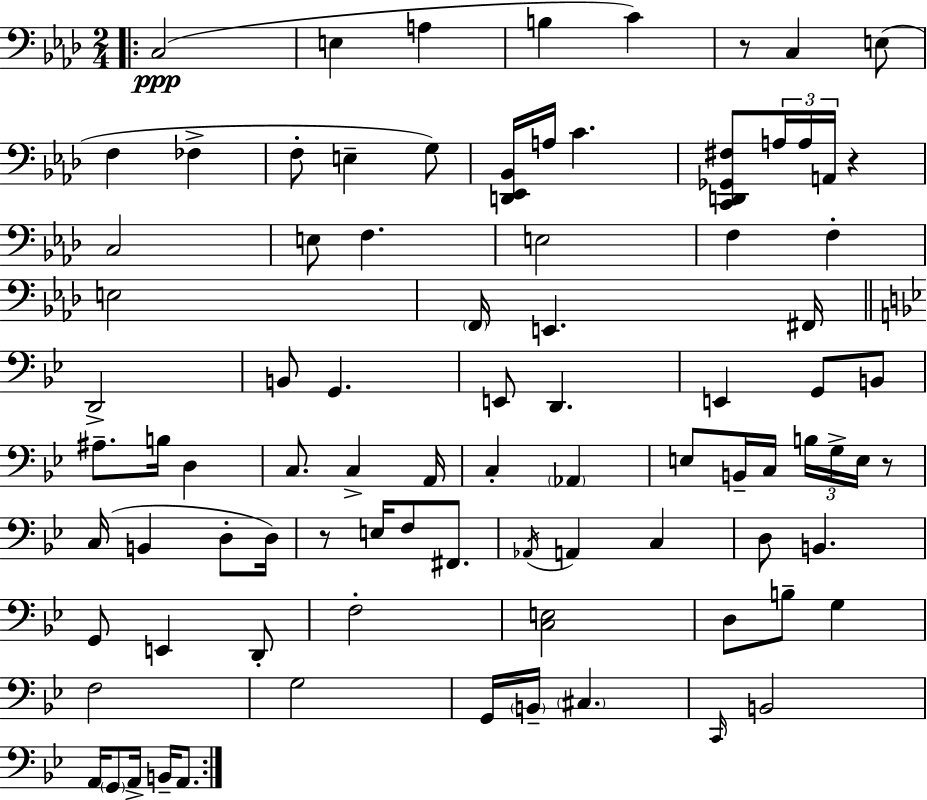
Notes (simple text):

C3/h E3/q A3/q B3/q C4/q R/e C3/q E3/e F3/q Fb3/q F3/e E3/q G3/e [D2,Eb2,Bb2]/s A3/s C4/q. [C2,D2,Gb2,F#3]/e 3(A3/s A3/s A2/s) R/q C3/h E3/e F3/q. E3/h F3/q F3/q E3/h F2/s E2/q. F#2/s D2/h B2/e G2/q. E2/e D2/q. E2/q G2/e B2/e A#3/e. B3/s D3/q C3/e. C3/q A2/s C3/q Ab2/q E3/e B2/s C3/s 3(B3/s G3/s E3/s) R/e C3/s B2/q D3/e D3/s R/e E3/s F3/e F#2/e. {Ab2/s} A2/q C3/q D3/e B2/q. G2/e E2/q D2/e F3/h [C3,E3]/h D3/e B3/e G3/q F3/h G3/h G2/s B2/s C#3/q. {C2/s} B2/h A2/s G2/e A2/s B2/s A2/e.